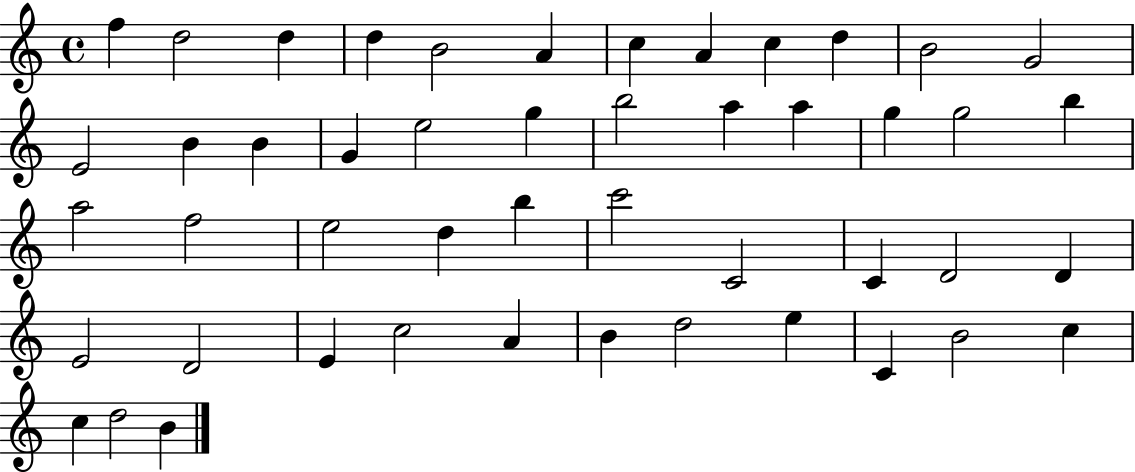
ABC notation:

X:1
T:
M:C
L:1/8
K:C
f2 d4 d2 | d2 B4 A2 | c2 A2 c2 d2 | B4 G4 |
E4 B2 B2 | G2 e4 g2 | b4 a2 a2 | g2 g4 b2 |
a4 f4 | e4 d2 b2 | c'4 C4 | C2 D4 D2 |
E4 D4 | E2 c4 A2 | B2 d4 e2 | C2 B4 c2 |
c2 d4 B2 |]